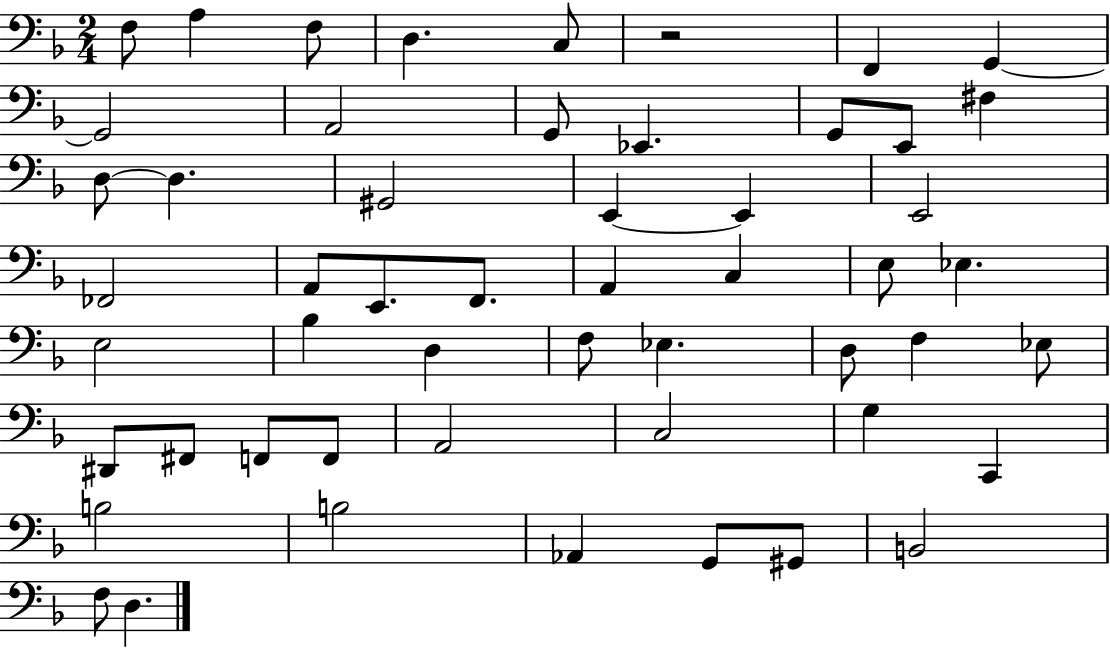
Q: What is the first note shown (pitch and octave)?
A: F3